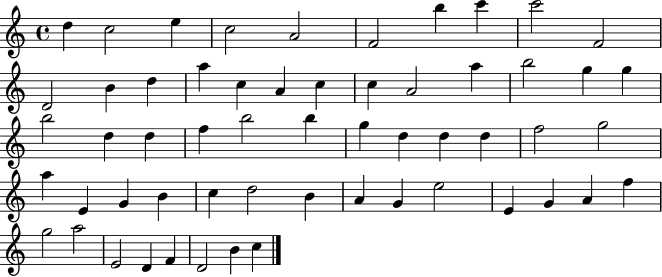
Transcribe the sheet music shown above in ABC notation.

X:1
T:
M:C
L:1/8
K:C
d2 c4 e2 | c4 A4 | F4 b2 c'2 | c'4 F4 |
D4 B2 d2 | a2 c2 A2 c2 | c2 A4 a2 | b4 g2 g2 |
b4 d2 d2 | f2 b4 b2 | g2 d2 d2 d2 | f4 g4 |
a2 E2 G2 B2 | c2 d4 B2 | A2 G2 e4 | E2 G2 A2 f2 |
g4 a4 | E4 D2 F2 | D4 B2 c2 |]